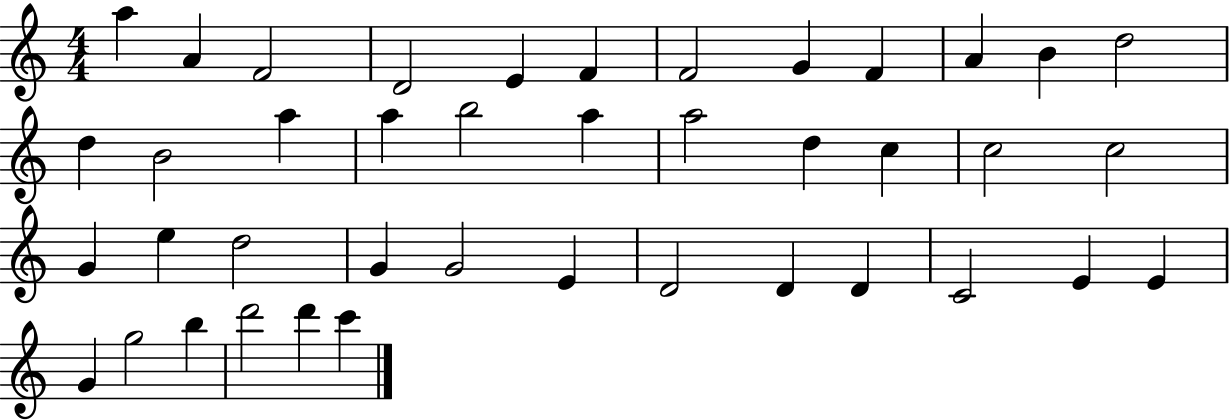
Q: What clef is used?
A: treble